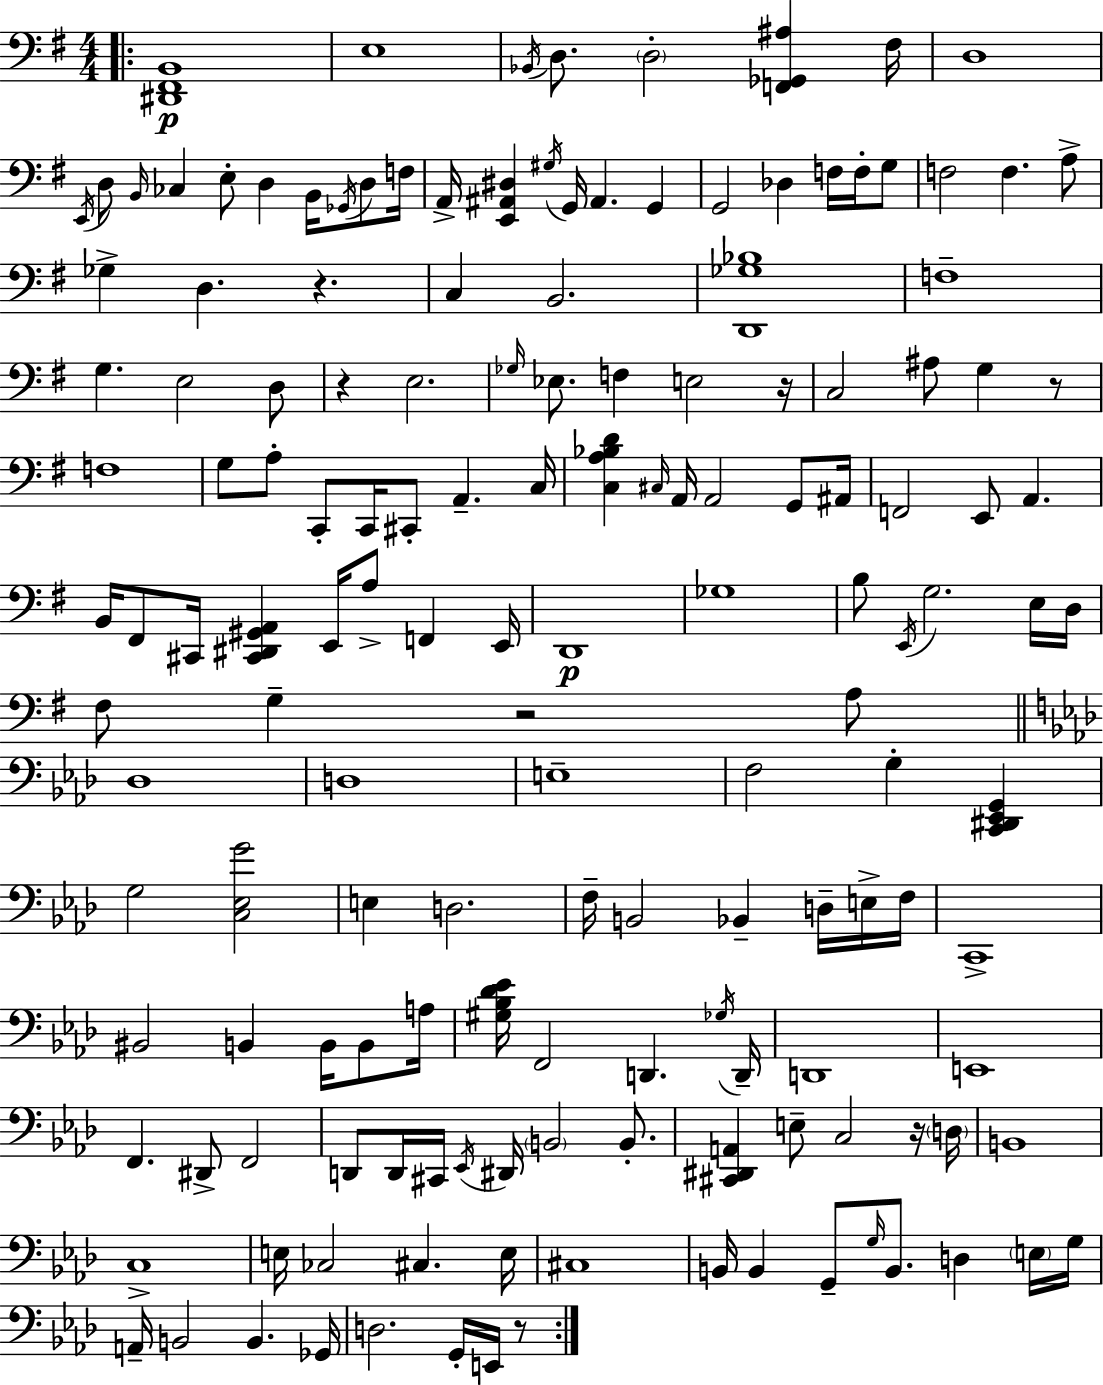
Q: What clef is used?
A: bass